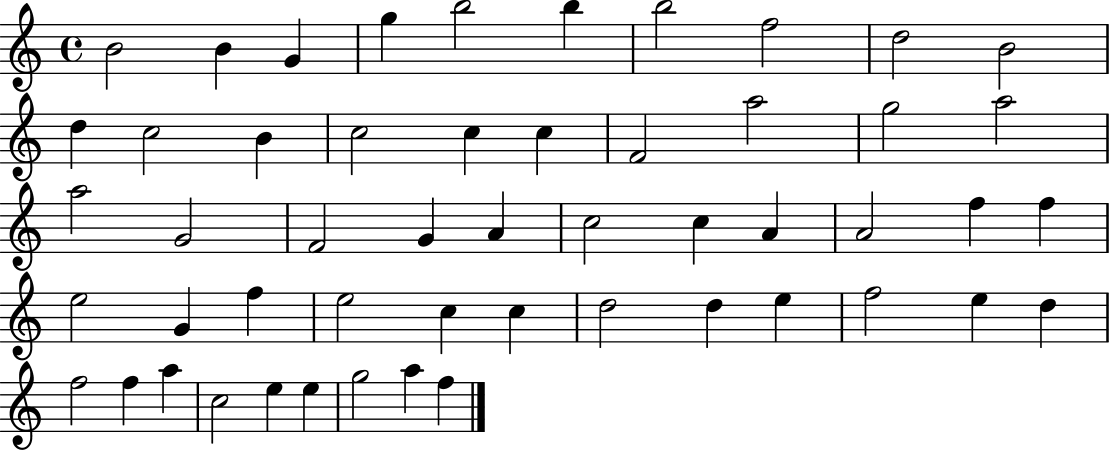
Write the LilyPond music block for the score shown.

{
  \clef treble
  \time 4/4
  \defaultTimeSignature
  \key c \major
  b'2 b'4 g'4 | g''4 b''2 b''4 | b''2 f''2 | d''2 b'2 | \break d''4 c''2 b'4 | c''2 c''4 c''4 | f'2 a''2 | g''2 a''2 | \break a''2 g'2 | f'2 g'4 a'4 | c''2 c''4 a'4 | a'2 f''4 f''4 | \break e''2 g'4 f''4 | e''2 c''4 c''4 | d''2 d''4 e''4 | f''2 e''4 d''4 | \break f''2 f''4 a''4 | c''2 e''4 e''4 | g''2 a''4 f''4 | \bar "|."
}